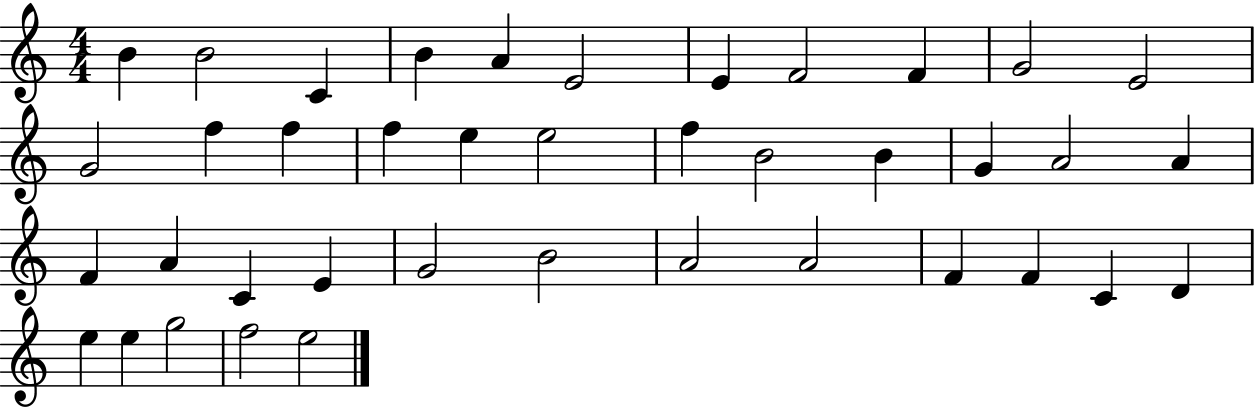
X:1
T:
M:4/4
L:1/8
K:C
B2 B4 C2 | B2 A2 E4 | E2 F4 F2 | G4 E4 |
G4 f2 f2 | f2 e2 e4 | f2 B4 B2 | G2 A4 A2 |
F2 A2 C2 E2 | G4 B4 | A4 A4 | F2 F2 C2 D2 |
e2 e2 g4 | f4 e4 |]